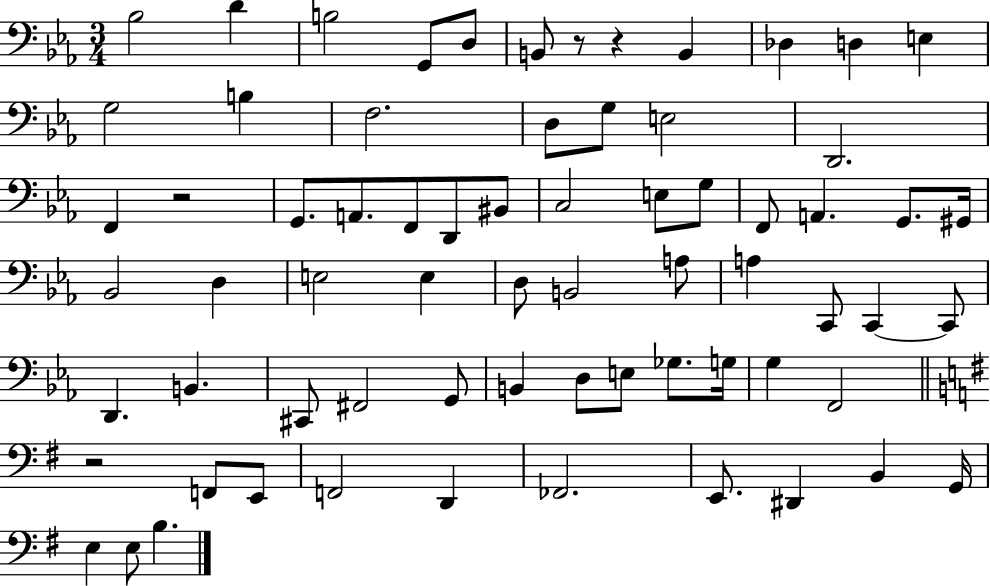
Bb3/h D4/q B3/h G2/e D3/e B2/e R/e R/q B2/q Db3/q D3/q E3/q G3/h B3/q F3/h. D3/e G3/e E3/h D2/h. F2/q R/h G2/e. A2/e. F2/e D2/e B#2/e C3/h E3/e G3/e F2/e A2/q. G2/e. G#2/s Bb2/h D3/q E3/h E3/q D3/e B2/h A3/e A3/q C2/e C2/q C2/e D2/q. B2/q. C#2/e F#2/h G2/e B2/q D3/e E3/e Gb3/e. G3/s G3/q F2/h R/h F2/e E2/e F2/h D2/q Fb2/h. E2/e. D#2/q B2/q G2/s E3/q E3/e B3/q.